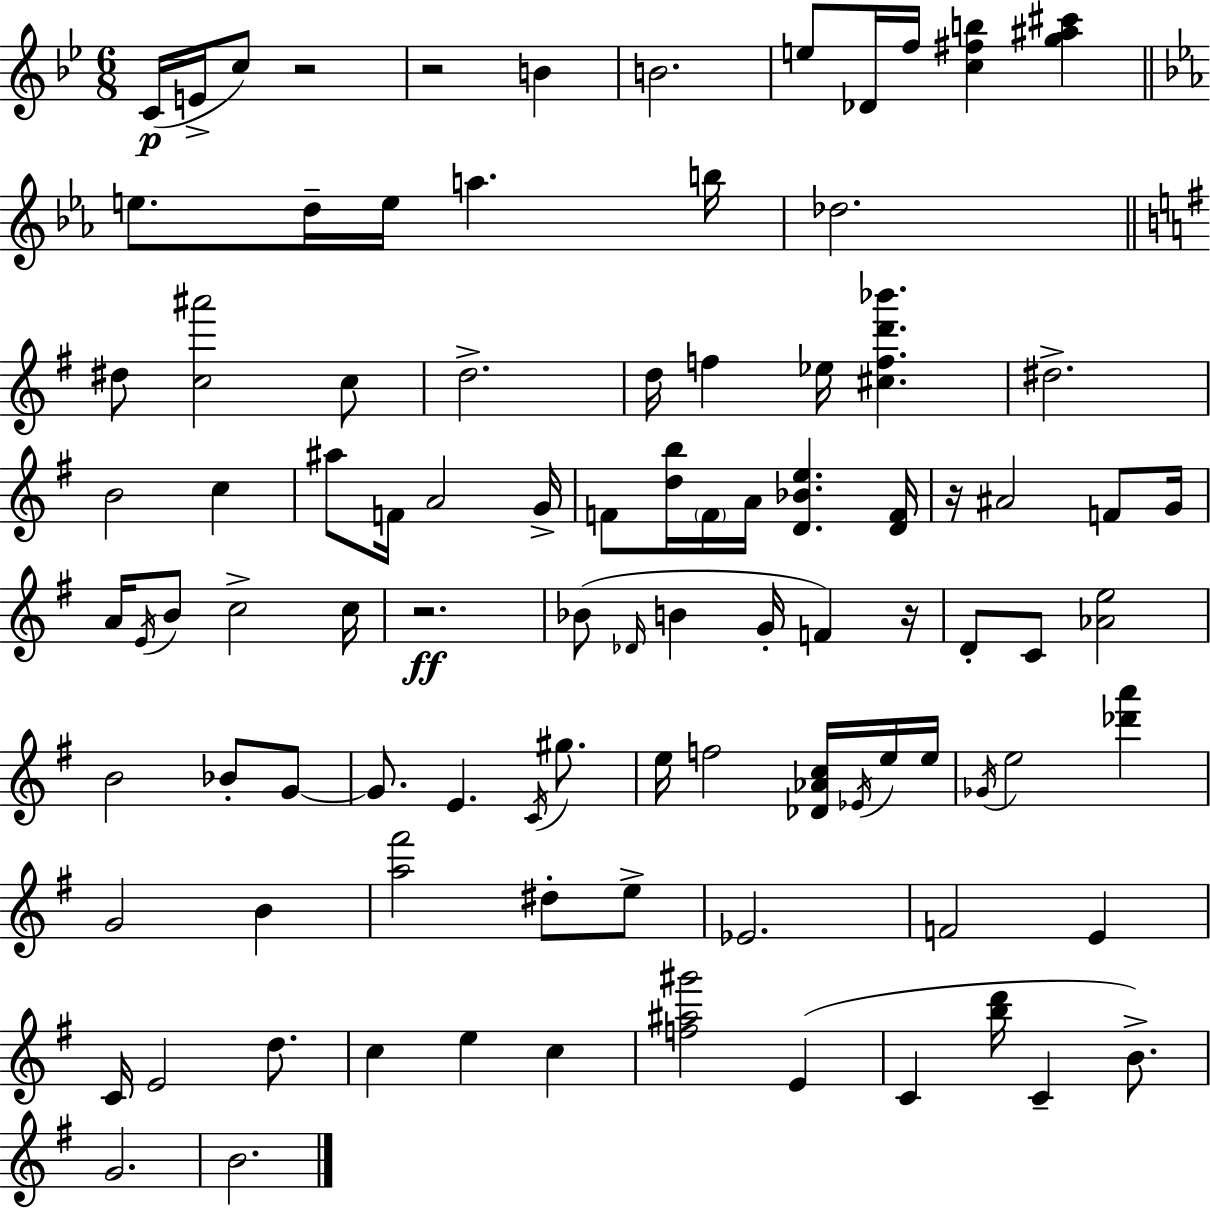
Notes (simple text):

C4/s E4/s C5/e R/h R/h B4/q B4/h. E5/e Db4/s F5/s [C5,F#5,B5]/q [G5,A#5,C#6]/q E5/e. D5/s E5/s A5/q. B5/s Db5/h. D#5/e [C5,A#6]/h C5/e D5/h. D5/s F5/q Eb5/s [C#5,F5,D6,Bb6]/q. D#5/h. B4/h C5/q A#5/e F4/s A4/h G4/s F4/e [D5,B5]/s F4/s A4/s [D4,Bb4,E5]/q. [D4,F4]/s R/s A#4/h F4/e G4/s A4/s {E4/s} B4/e C5/h C5/s R/h. Bb4/e {Db4/s} B4/q G4/s F4/q R/s D4/e C4/e [Ab4,E5]/h B4/h Bb4/e G4/e G4/e. E4/q. {C4/s} G#5/e. E5/s F5/h [Db4,Ab4,C5]/s {Eb4/s} E5/s E5/s {Gb4/s} E5/h [Db6,A6]/q G4/h B4/q [A5,F#6]/h D#5/e E5/e Eb4/h. F4/h E4/q C4/s E4/h D5/e. C5/q E5/q C5/q [F5,A#5,G#6]/h E4/q C4/q [B5,D6]/s C4/q B4/e. G4/h. B4/h.